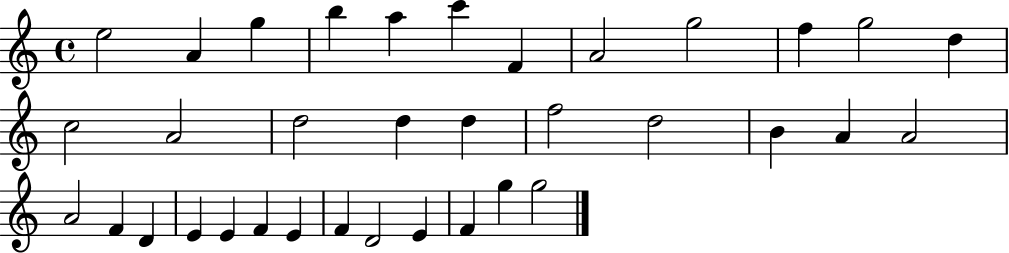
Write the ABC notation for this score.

X:1
T:
M:C
L:1/8
K:C
e4 A2 g2 | b2 a2 c'2 F2 | A4 g4 | f2 g4 d2 |
c4 A4 | d4 d2 d2 | f4 d4 | B2 A2 A4 |
A4 F2 D2 | E2 E2 F2 E2 | F2 D4 E2 | F2 g2 g4 |]